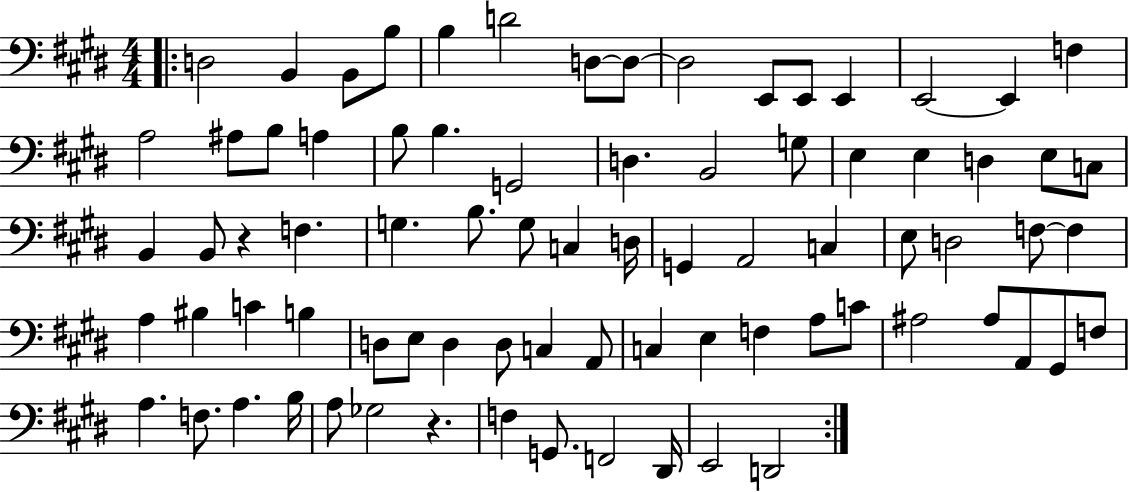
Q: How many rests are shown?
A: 2